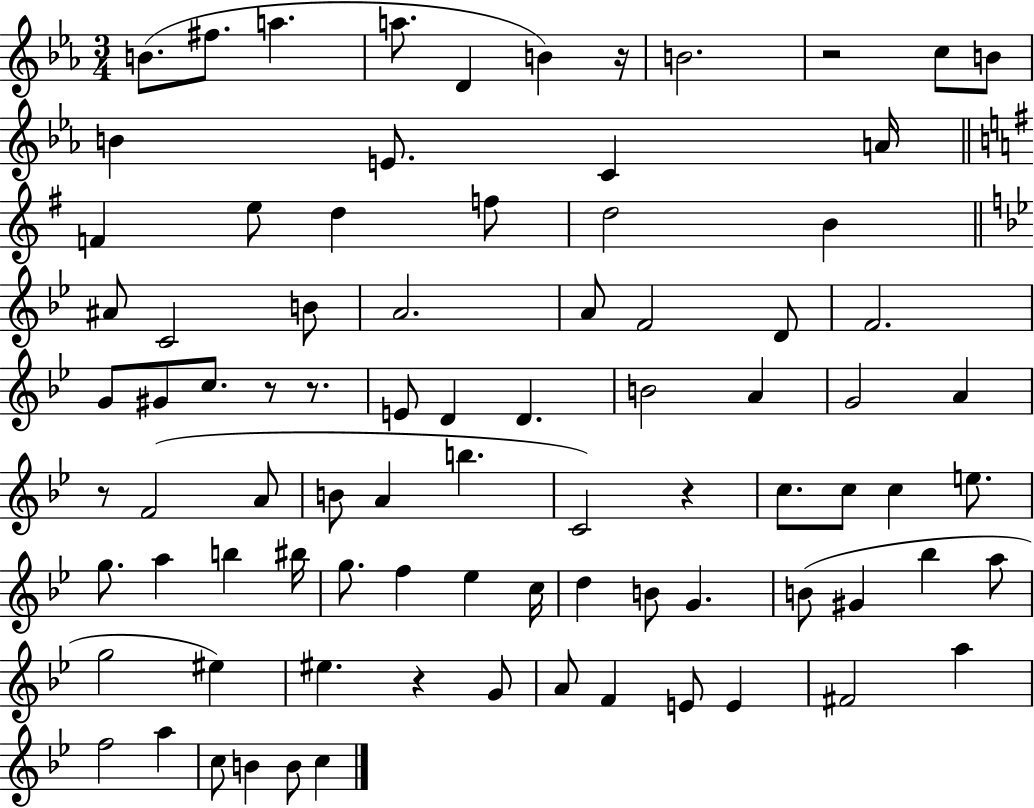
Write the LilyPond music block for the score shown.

{
  \clef treble
  \numericTimeSignature
  \time 3/4
  \key ees \major
  b'8.( fis''8. a''4. | a''8. d'4 b'4) r16 | b'2. | r2 c''8 b'8 | \break b'4 e'8. c'4 a'16 | \bar "||" \break \key g \major f'4 e''8 d''4 f''8 | d''2 b'4 | \bar "||" \break \key bes \major ais'8 c'2 b'8 | a'2. | a'8 f'2 d'8 | f'2. | \break g'8 gis'8 c''8. r8 r8. | e'8 d'4 d'4. | b'2 a'4 | g'2 a'4 | \break r8 f'2( a'8 | b'8 a'4 b''4. | c'2) r4 | c''8. c''8 c''4 e''8. | \break g''8. a''4 b''4 bis''16 | g''8. f''4 ees''4 c''16 | d''4 b'8 g'4. | b'8( gis'4 bes''4 a''8 | \break g''2 eis''4) | eis''4. r4 g'8 | a'8 f'4 e'8 e'4 | fis'2 a''4 | \break f''2 a''4 | c''8 b'4 b'8 c''4 | \bar "|."
}